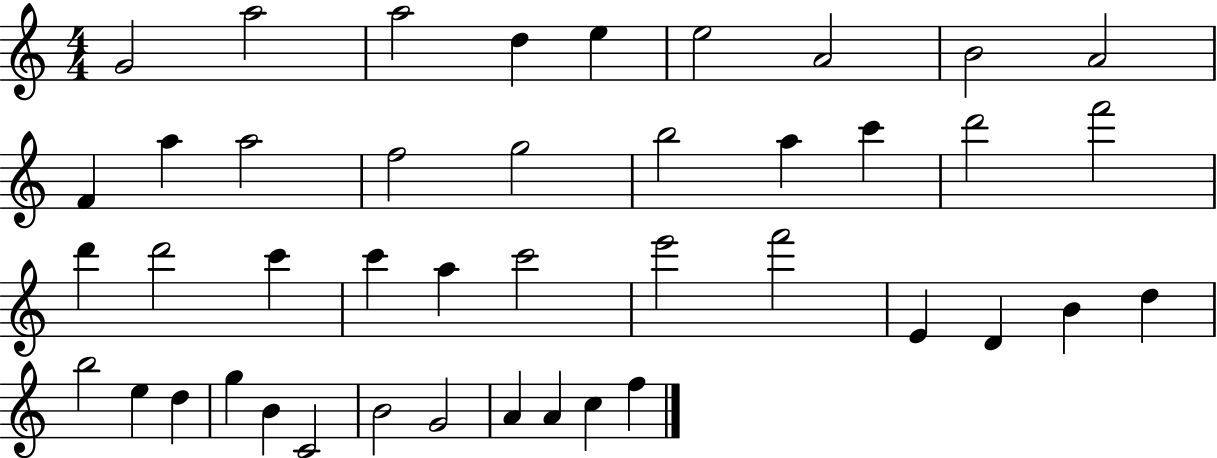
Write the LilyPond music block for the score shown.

{
  \clef treble
  \numericTimeSignature
  \time 4/4
  \key c \major
  g'2 a''2 | a''2 d''4 e''4 | e''2 a'2 | b'2 a'2 | \break f'4 a''4 a''2 | f''2 g''2 | b''2 a''4 c'''4 | d'''2 f'''2 | \break d'''4 d'''2 c'''4 | c'''4 a''4 c'''2 | e'''2 f'''2 | e'4 d'4 b'4 d''4 | \break b''2 e''4 d''4 | g''4 b'4 c'2 | b'2 g'2 | a'4 a'4 c''4 f''4 | \break \bar "|."
}